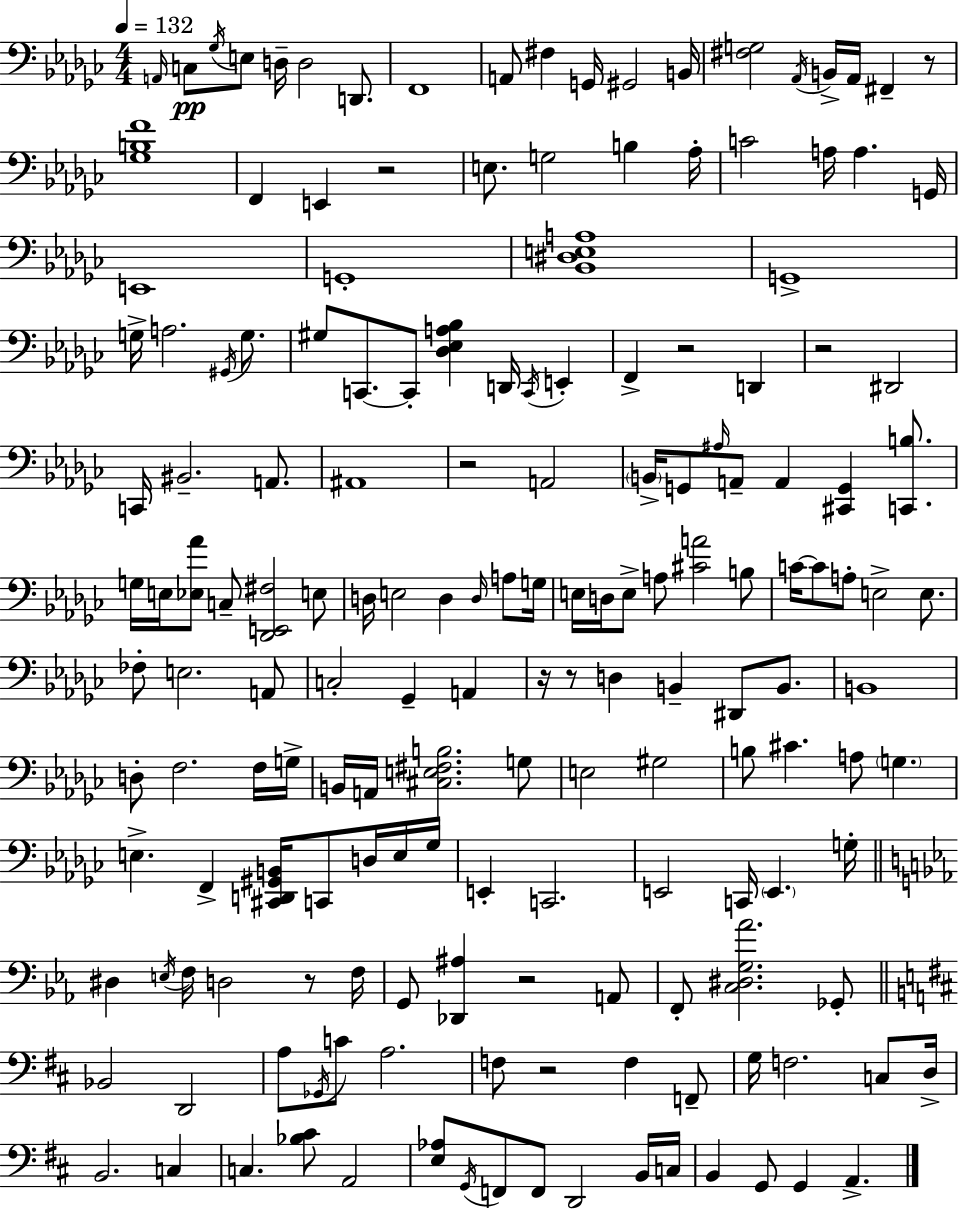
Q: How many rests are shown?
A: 10